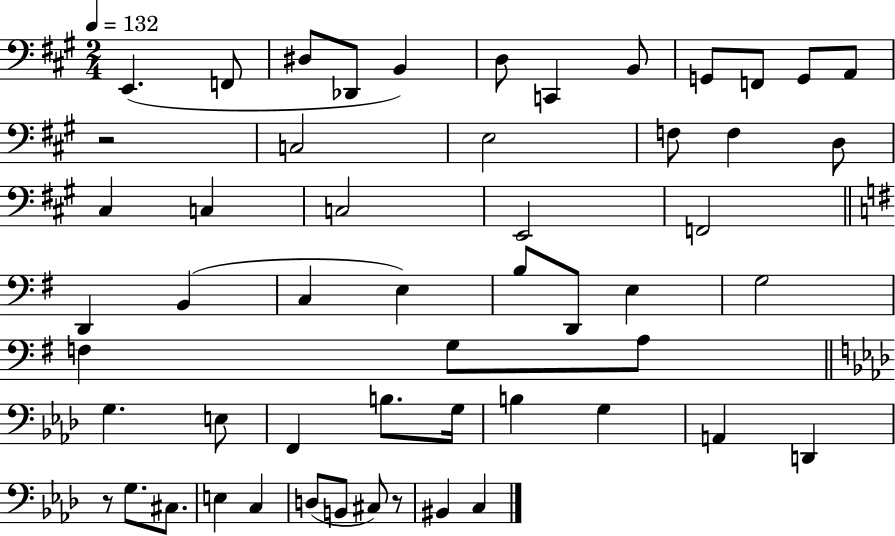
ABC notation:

X:1
T:
M:2/4
L:1/8
Q:1/4=132
K:A clef=bass
(E,,3 =F,, | ^D, _D,, B,,2) | D, =C,,2 B,, | =G,, =F,, =G,, A,, |
z4 | =C,4 | E,4 | =F, =F,2 D, |
C,2 =C,2 | =C,4 | E,,4 | =F,,4 ||
K:G clef=bass
D,,2 (B,,2 | C,2 E,2) | B, D,, E,2 | G,4 |
=F,2 G, A, ||
K:Ab clef=bass
G,3 =E, | F,,2 =B,3/2 G,/2 | =B,2 G,2 | =A,,2 =D,,2 |
z G,3/2 ^C,3/2 | =E,2 C,2 | (=D, =B,, ^C,) z | ^B,,2 C,2 |]